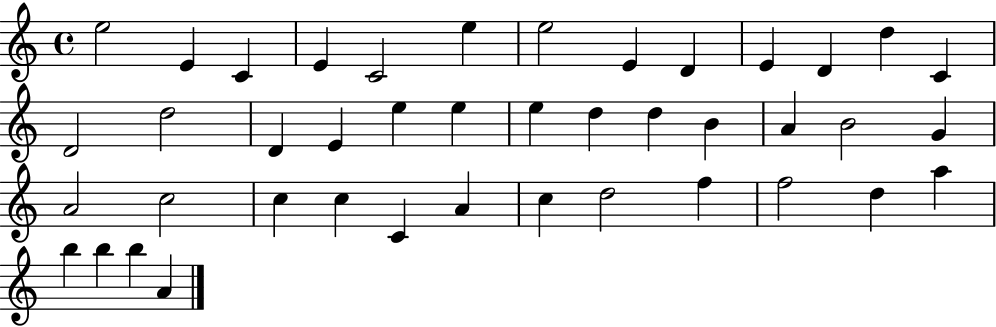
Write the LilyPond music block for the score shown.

{
  \clef treble
  \time 4/4
  \defaultTimeSignature
  \key c \major
  e''2 e'4 c'4 | e'4 c'2 e''4 | e''2 e'4 d'4 | e'4 d'4 d''4 c'4 | \break d'2 d''2 | d'4 e'4 e''4 e''4 | e''4 d''4 d''4 b'4 | a'4 b'2 g'4 | \break a'2 c''2 | c''4 c''4 c'4 a'4 | c''4 d''2 f''4 | f''2 d''4 a''4 | \break b''4 b''4 b''4 a'4 | \bar "|."
}